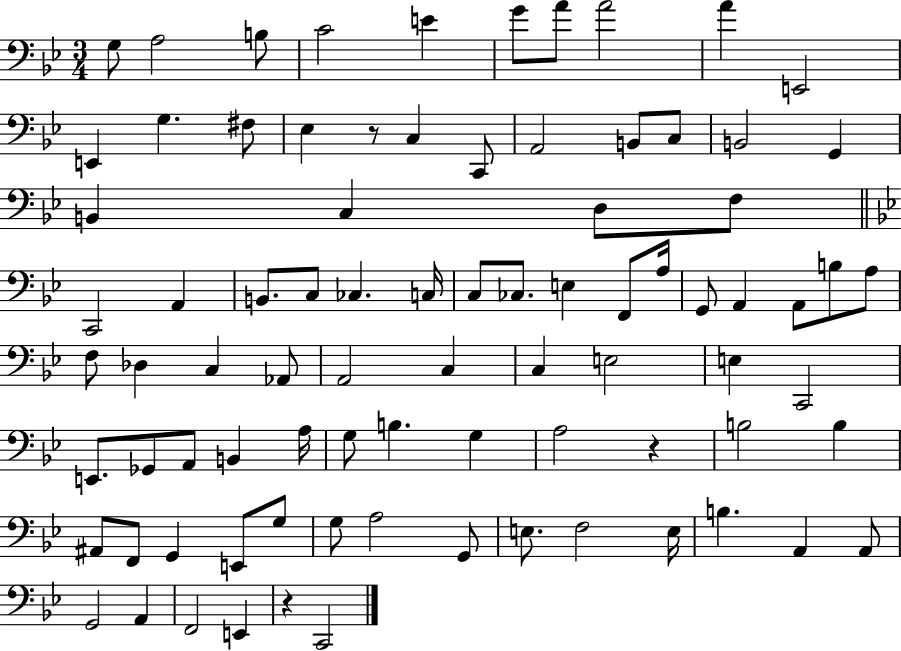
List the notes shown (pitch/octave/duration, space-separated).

G3/e A3/h B3/e C4/h E4/q G4/e A4/e A4/h A4/q E2/h E2/q G3/q. F#3/e Eb3/q R/e C3/q C2/e A2/h B2/e C3/e B2/h G2/q B2/q C3/q D3/e F3/e C2/h A2/q B2/e. C3/e Cb3/q. C3/s C3/e Cb3/e. E3/q F2/e A3/s G2/e A2/q A2/e B3/e A3/e F3/e Db3/q C3/q Ab2/e A2/h C3/q C3/q E3/h E3/q C2/h E2/e. Gb2/e A2/e B2/q A3/s G3/e B3/q. G3/q A3/h R/q B3/h B3/q A#2/e F2/e G2/q E2/e G3/e G3/e A3/h G2/e E3/e. F3/h E3/s B3/q. A2/q A2/e G2/h A2/q F2/h E2/q R/q C2/h